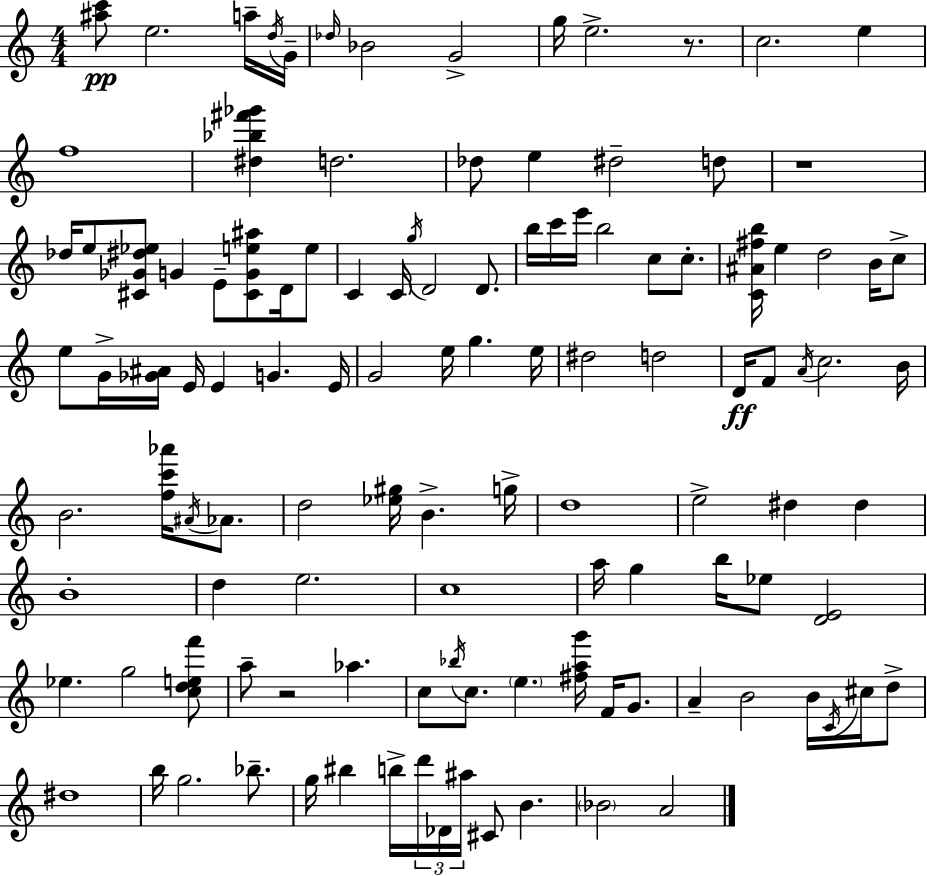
X:1
T:
M:4/4
L:1/8
K:Am
!pp![^ac'] e6 !tenuto!=a/2 {/d/2} !tenuto!G/2 | {_d/2} _B4 !accent!G4 | g/2 !accent!e6 z3/2 | c6 e2 |
f8 | [^d_b^f'_g']2 =d6 | _d e2 !tenuto!^d4 =d | z8 |
_d/2 e [^C_G^d_e] =G2 !tenuto!=E [^C=G=e^a] =D/2 =e | C2 C/2 {/g/2} D4 D3/2 | b/2 c'/2 e'/2 b4 c .c3/2 | [C^A^fb]/2 e2 d4 B/2 !accent!c |
e !accent!G/2 [_G^A]/2 E/2 E2 =G3 E/2 | G4 e/2 g3 e/2 | ^d4 =d4 | !ff!D/2 F {/A/2} c6 B/2 |
B6 [fc'_a']/2 {/^A/2} _A3/2 | d4 [_e^g]/2 !accent!B3 !accent!=g/2 | d8 | !accent!e4 ^d2 ^d2 |
.B8 | d2 e6 | c8 | a/2 g2 b/2 _e [D=E]4 |
_e3 g4 [cd=ef'] | !tenuto!a z4 _a3 | c {/_b/2} c3/2 e3 [^fag']/2 =F/2 G3/2 | !tenuto!A2 B4 B/2 {/C/2} ^c/2 !accent!d |
^d8 | b/2 g6 !tenuto!_b3/2 | g/2 ^b2 !accent!=b/2 (3d'/2 _D/2 ^a/2 ^C =B3 | _B4 A4 |]